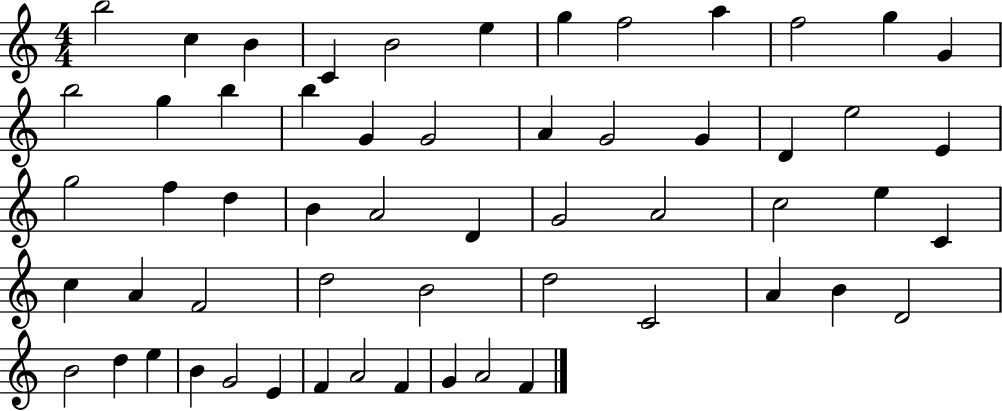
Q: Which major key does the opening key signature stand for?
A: C major